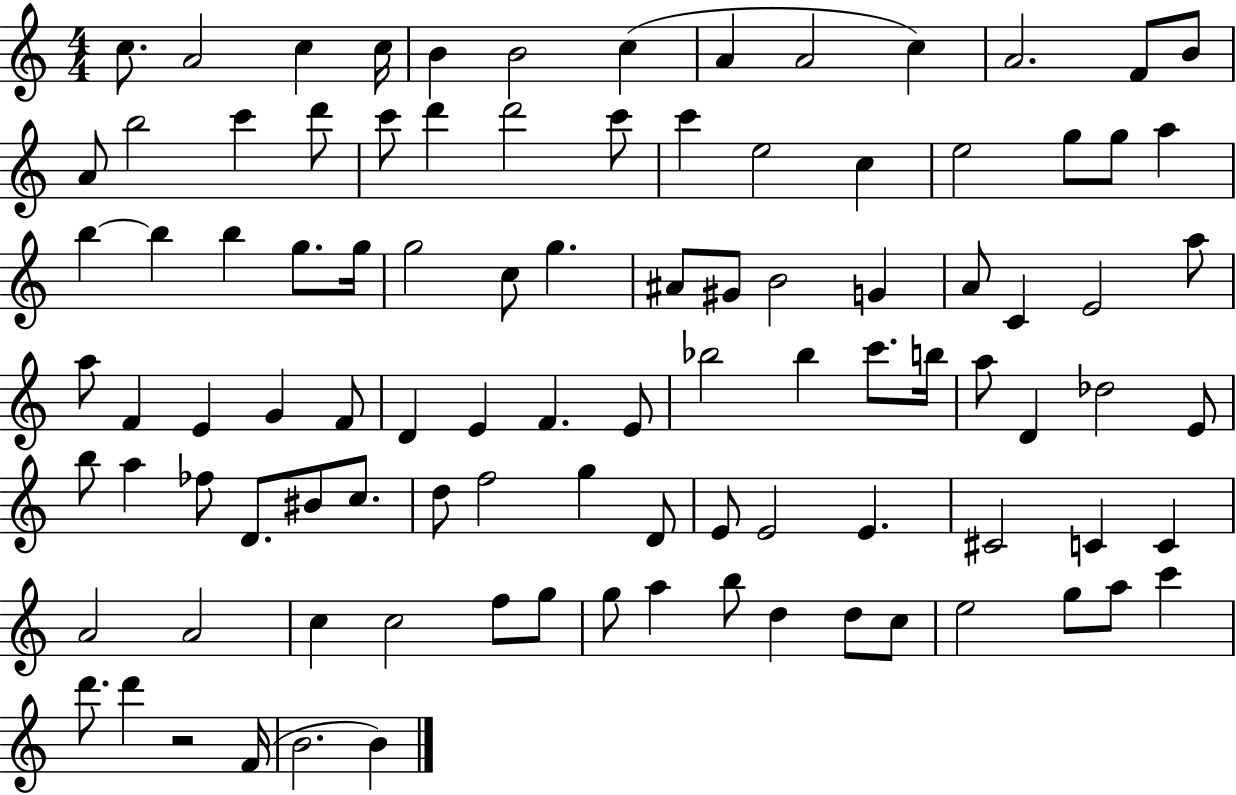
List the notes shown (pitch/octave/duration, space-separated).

C5/e. A4/h C5/q C5/s B4/q B4/h C5/q A4/q A4/h C5/q A4/h. F4/e B4/e A4/e B5/h C6/q D6/e C6/e D6/q D6/h C6/e C6/q E5/h C5/q E5/h G5/e G5/e A5/q B5/q B5/q B5/q G5/e. G5/s G5/h C5/e G5/q. A#4/e G#4/e B4/h G4/q A4/e C4/q E4/h A5/e A5/e F4/q E4/q G4/q F4/e D4/q E4/q F4/q. E4/e Bb5/h Bb5/q C6/e. B5/s A5/e D4/q Db5/h E4/e B5/e A5/q Fb5/e D4/e. B#4/e C5/e. D5/e F5/h G5/q D4/e E4/e E4/h E4/q. C#4/h C4/q C4/q A4/h A4/h C5/q C5/h F5/e G5/e G5/e A5/q B5/e D5/q D5/e C5/e E5/h G5/e A5/e C6/q D6/e. D6/q R/h F4/s B4/h. B4/q